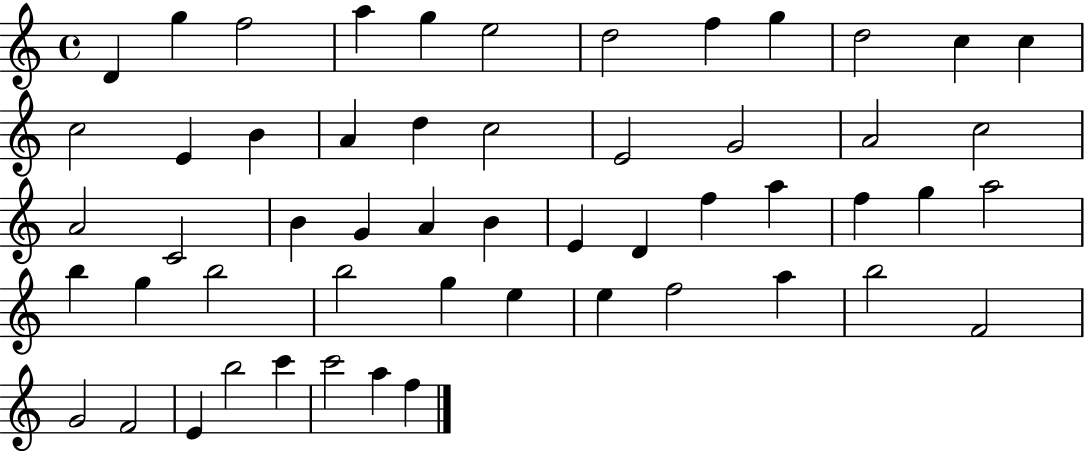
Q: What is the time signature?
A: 4/4